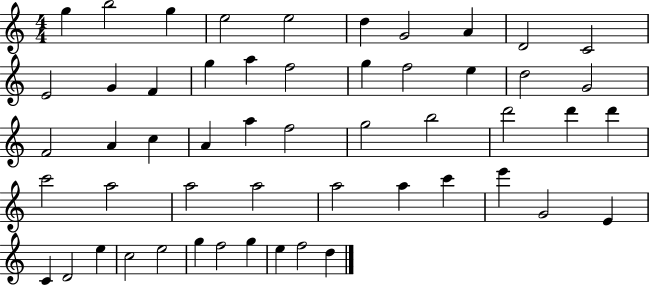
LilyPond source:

{
  \clef treble
  \numericTimeSignature
  \time 4/4
  \key c \major
  g''4 b''2 g''4 | e''2 e''2 | d''4 g'2 a'4 | d'2 c'2 | \break e'2 g'4 f'4 | g''4 a''4 f''2 | g''4 f''2 e''4 | d''2 g'2 | \break f'2 a'4 c''4 | a'4 a''4 f''2 | g''2 b''2 | d'''2 d'''4 d'''4 | \break c'''2 a''2 | a''2 a''2 | a''2 a''4 c'''4 | e'''4 g'2 e'4 | \break c'4 d'2 e''4 | c''2 e''2 | g''4 f''2 g''4 | e''4 f''2 d''4 | \break \bar "|."
}